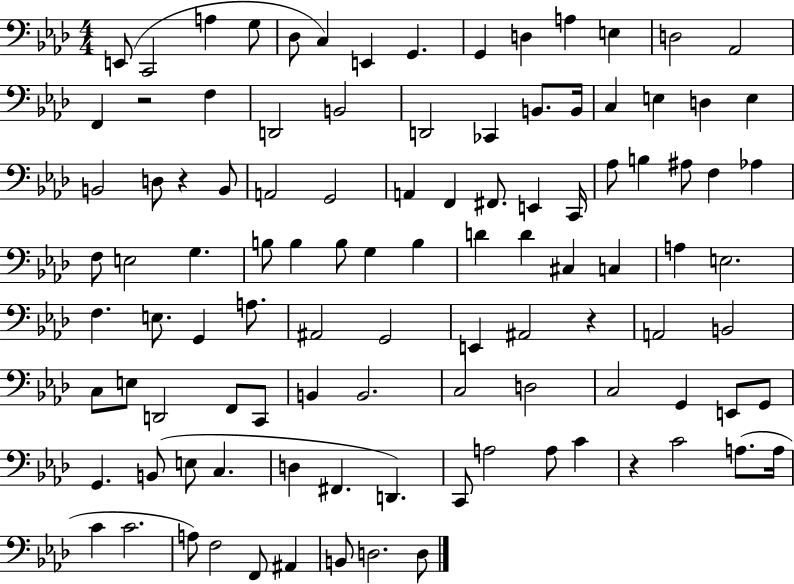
E2/e C2/h A3/q G3/e Db3/e C3/q E2/q G2/q. G2/q D3/q A3/q E3/q D3/h Ab2/h F2/q R/h F3/q D2/h B2/h D2/h Cb2/q B2/e. B2/s C3/q E3/q D3/q E3/q B2/h D3/e R/q B2/e A2/h G2/h A2/q F2/q F#2/e. E2/q C2/s Ab3/e B3/q A#3/e F3/q Ab3/q F3/e E3/h G3/q. B3/e B3/q B3/e G3/q B3/q D4/q D4/q C#3/q C3/q A3/q E3/h. F3/q. E3/e. G2/q A3/e. A#2/h G2/h E2/q A#2/h R/q A2/h B2/h C3/e E3/e D2/h F2/e C2/e B2/q B2/h. C3/h D3/h C3/h G2/q E2/e G2/e G2/q. B2/e E3/e C3/q. D3/q F#2/q. D2/q. C2/e A3/h A3/e C4/q R/q C4/h A3/e. A3/s C4/q C4/h. A3/e F3/h F2/e A#2/q B2/e D3/h. D3/e